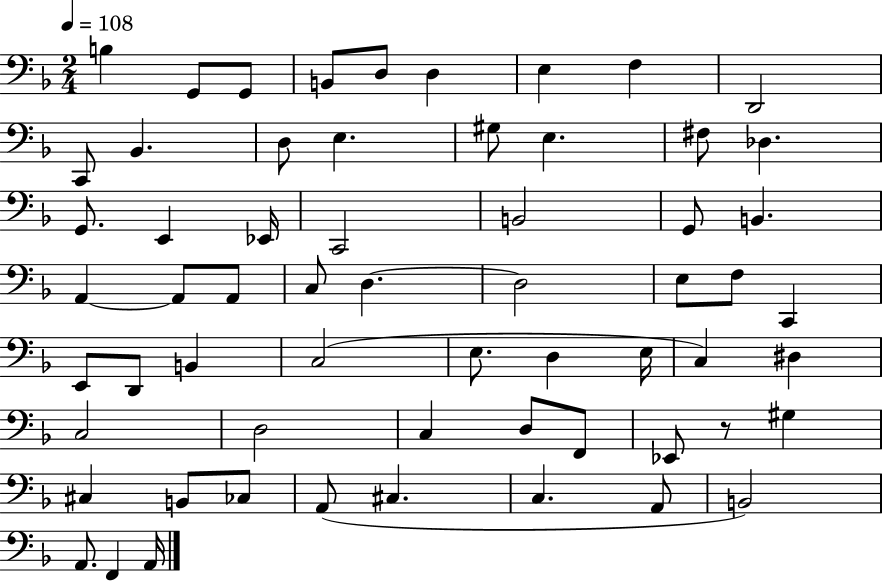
{
  \clef bass
  \numericTimeSignature
  \time 2/4
  \key f \major
  \tempo 4 = 108
  b4 g,8 g,8 | b,8 d8 d4 | e4 f4 | d,2 | \break c,8 bes,4. | d8 e4. | gis8 e4. | fis8 des4. | \break g,8. e,4 ees,16 | c,2 | b,2 | g,8 b,4. | \break a,4~ a,8 a,8 | c8 d4.~ | d2 | e8 f8 c,4 | \break e,8 d,8 b,4 | c2( | e8. d4 e16 | c4) dis4 | \break c2 | d2 | c4 d8 f,8 | ees,8 r8 gis4 | \break cis4 b,8 ces8 | a,8( cis4. | c4. a,8 | b,2) | \break a,8. f,4 a,16 | \bar "|."
}